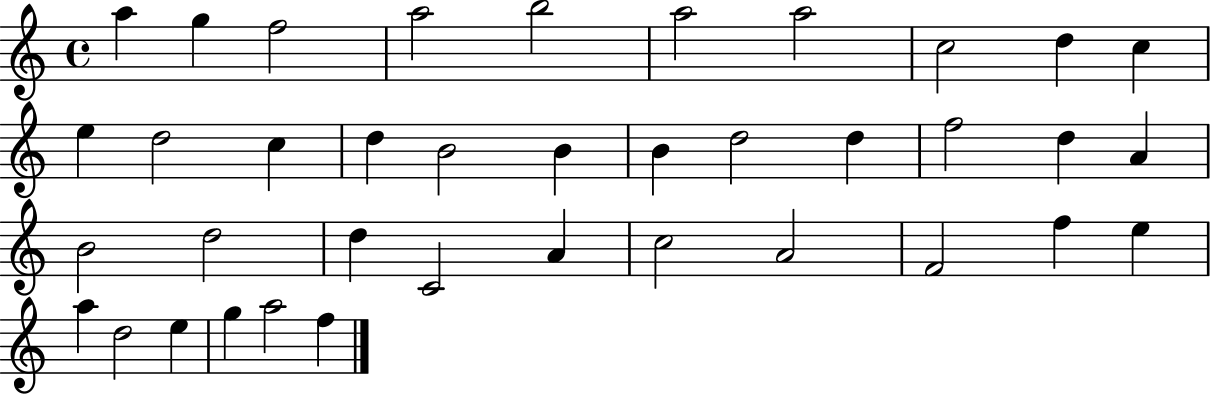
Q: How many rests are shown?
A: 0